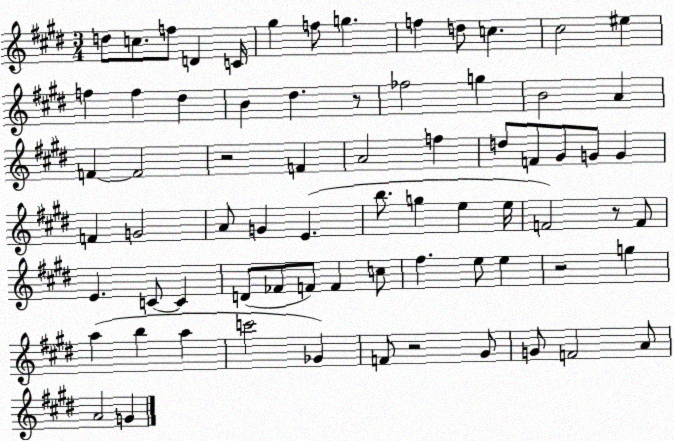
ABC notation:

X:1
T:
M:3/4
L:1/8
K:E
=d =c3/2 =f =D2 =C/2 | g2 =f =g3 | =f2 =d =c3 | c4 ^e2 |
=f2 =f2 d2 | B2 d3 z | _f4 =g2 | B4 A2 |
=F2- =F4 | z4 =F2 | A4 =f2 | =d =F G =G =G2 |
=F2 =G4 | A =G2 (E3 | b3/2 =g2 e2 e/2 | =F4) z =F |
E3 =C- =C2 | (=D _F =F) =F2 =c | f3 e e2 | z4 =g2 |
(a2 b2 a2 | =c'4 _G2) | =F z4 G | =G =F4 A |
A4 =G2 |]